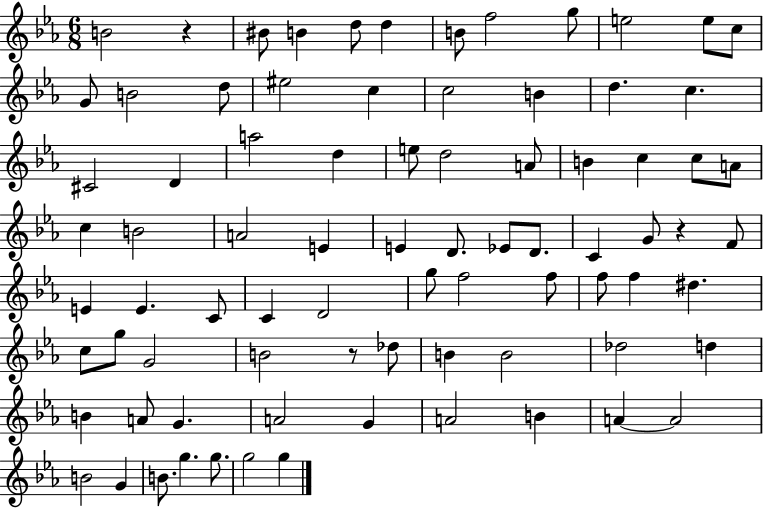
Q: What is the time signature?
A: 6/8